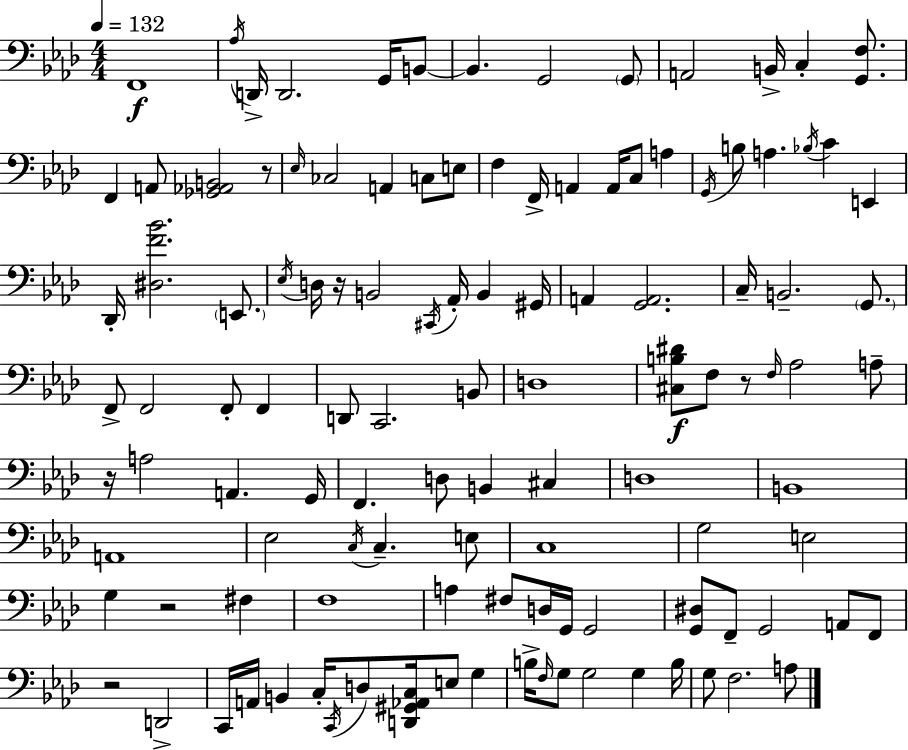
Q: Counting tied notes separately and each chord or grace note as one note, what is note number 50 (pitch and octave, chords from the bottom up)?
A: F2